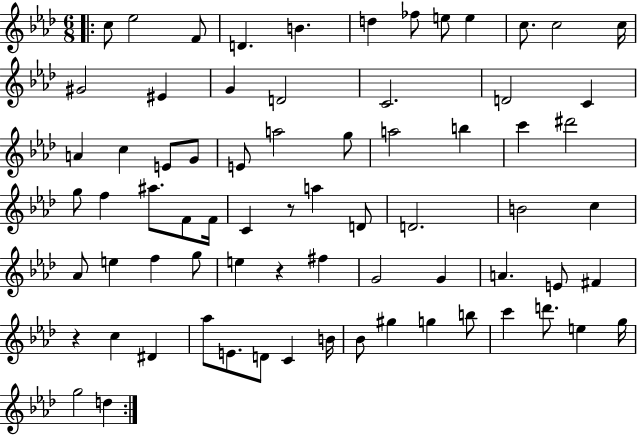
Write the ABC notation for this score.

X:1
T:
M:6/8
L:1/8
K:Ab
|: c e4 F | =D3 =B3 | =d2 _f =e =e2 | c3/2 c4 c/2 |
^G4 ^E2 | G2 =D4 | C6 | =D4 C2 |
=A2 c2 =E G | =E =a4 g | =a4 =b2 | c'2 ^d'4 |
g f2 ^a3/2 F F/2 | C2 z =a2 =D | =D6 | =B4 c2 |
A =e2 f2 g | =e2 z2 ^f2 | G4 G2 | =A3 =E ^F2 |
z2 c2 ^D2 | a =E3/2 =D C2 =B/2 | B ^g2 =g2 =b | c'2 =d'3/2 =e2 g/2 |
g4 =d2 :|